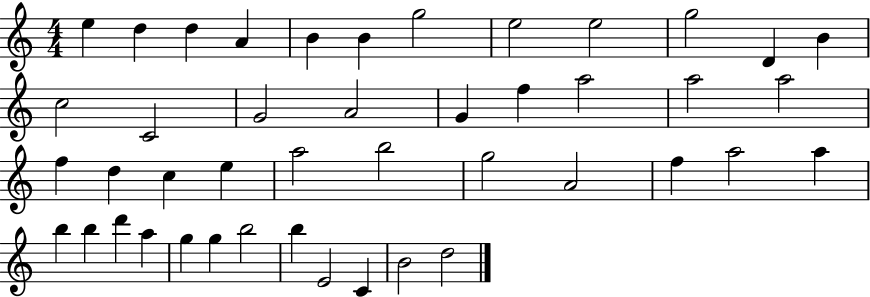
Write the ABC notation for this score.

X:1
T:
M:4/4
L:1/8
K:C
e2 d2 d2 A2 | B2 B2 g4 | e4 e4 | g4 D2 B2 |
c4 C4 | G4 A4 | G2 f2 a4 | a4 a4 |
f2 d2 c2 e2 | a4 b4 | g4 A4 | f2 a4 a2 |
b2 b2 d'2 a2 | g2 g2 b4 | b2 E4 C2 | B4 d4 |]